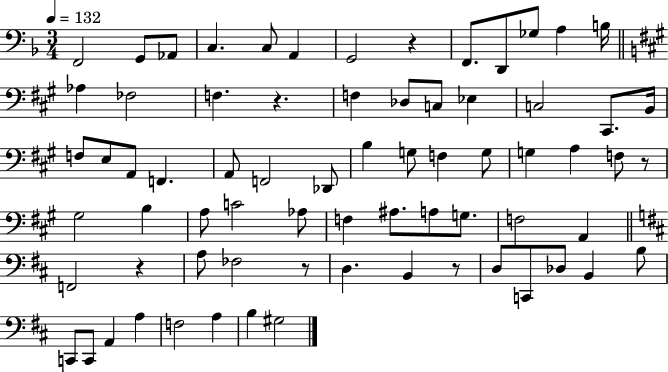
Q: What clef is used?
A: bass